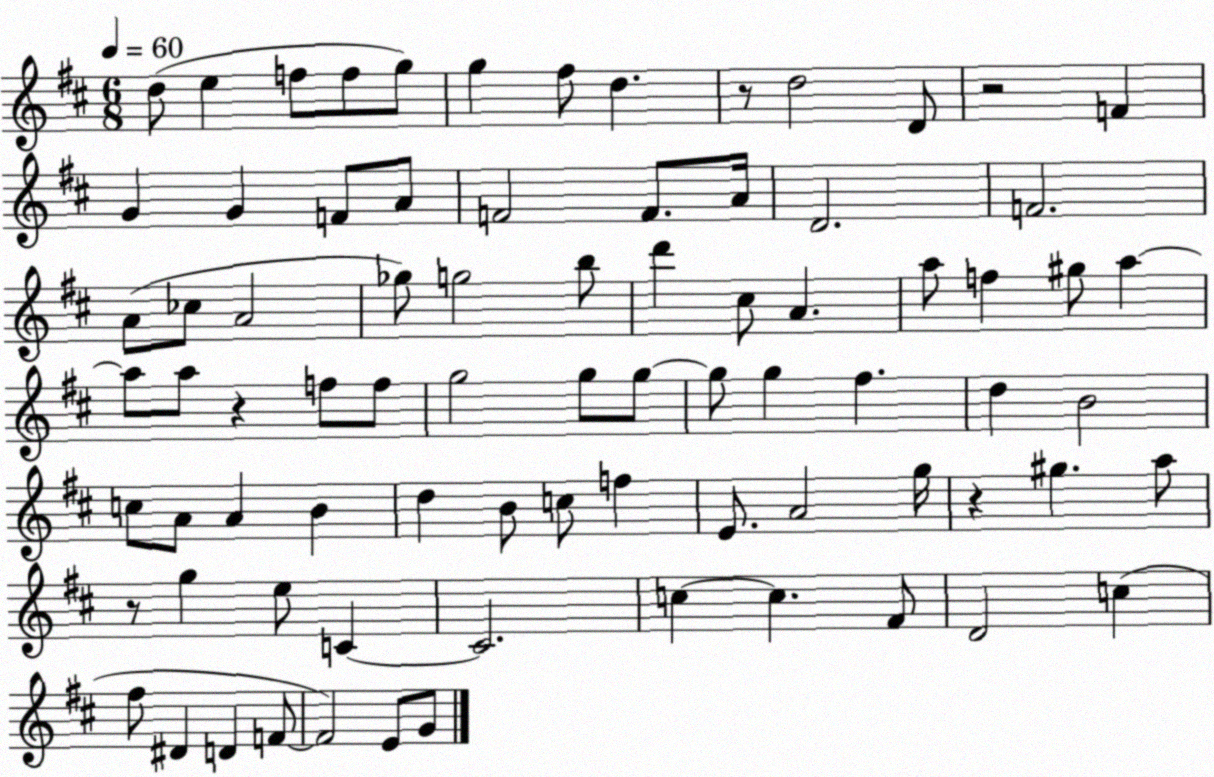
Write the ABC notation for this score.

X:1
T:
M:6/8
L:1/8
Q:1/4=60
K:D
(d e2 =f =f g) | g2 f d3 | z d4 D | z4 =F2 |
G2 G2 =F A | =F4 =F3/2 A/2 | D6 | =F6 |
(A _c A4 | _g) =g4 b | d'2 c A3 | a =f2 ^g a2- |
a a z2 =f =f | g4 g g- | g g2 f3 | d2 B4 |
=c A A2 B2 | d2 B =c =f2 | E3/2 A4 g/2 | z2 ^g3 a |
z g2 e =C2- | =C6 | =c2- =c3 F | D4 (=c2 |
f ^D2 =D2 =F- | =F4) E G |]